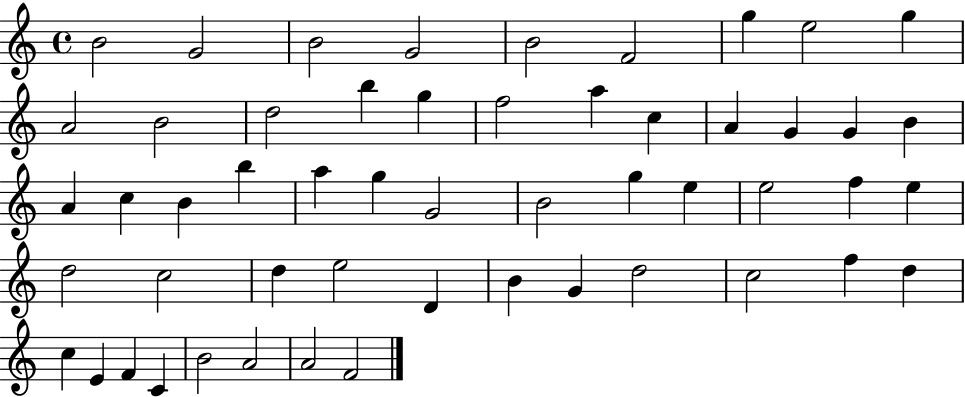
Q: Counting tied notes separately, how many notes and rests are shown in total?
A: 53